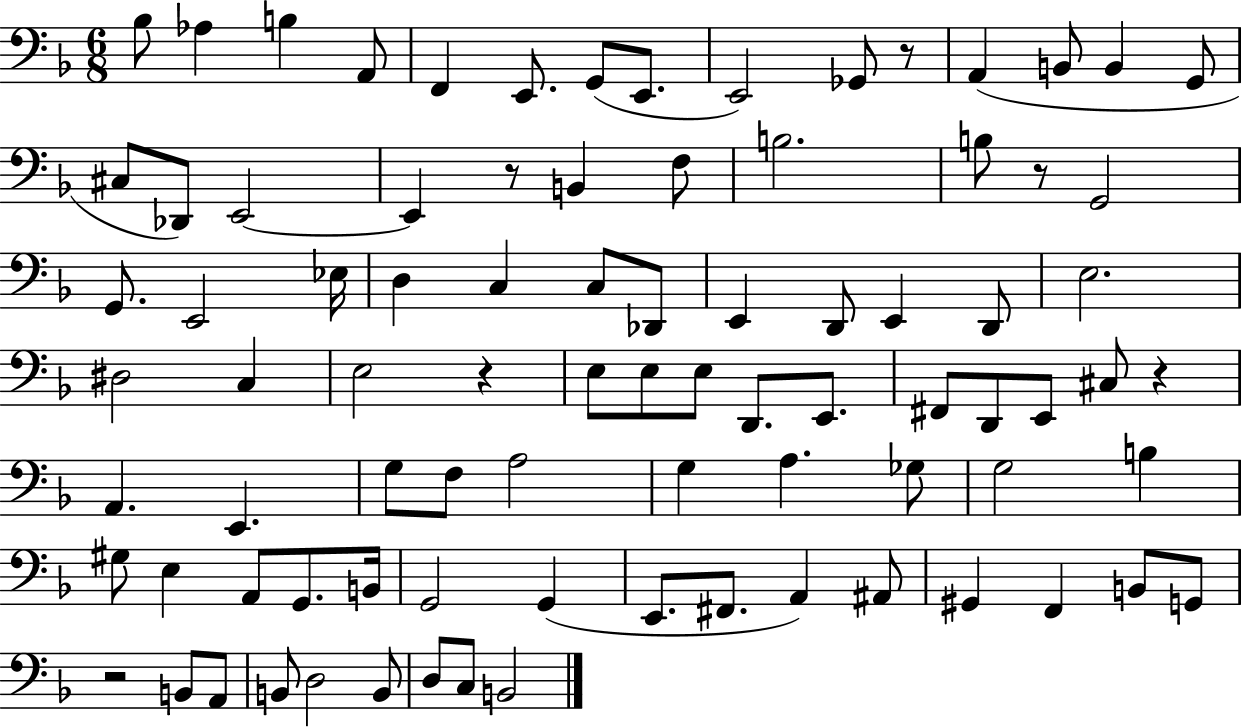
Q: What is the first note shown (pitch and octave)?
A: Bb3